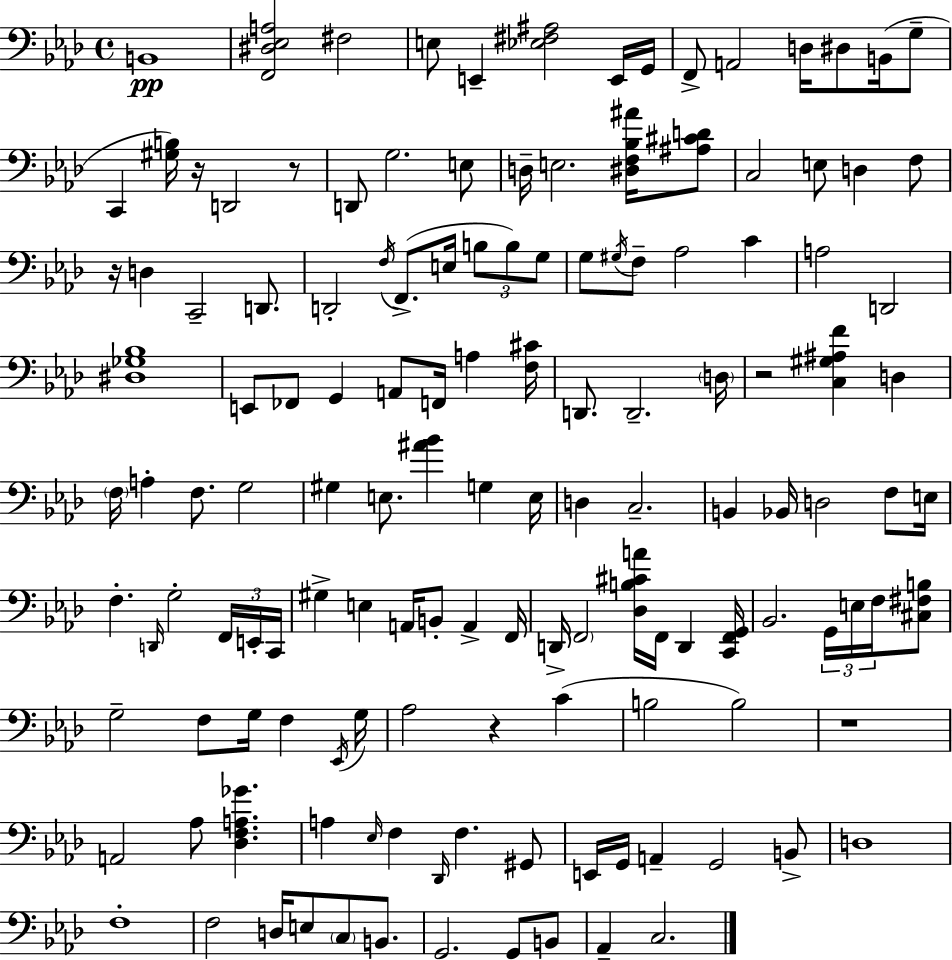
{
  \clef bass
  \time 4/4
  \defaultTimeSignature
  \key f \minor
  b,1\pp | <f, dis ees a>2 fis2 | e8 e,4-- <ees fis ais>2 e,16 g,16 | f,8-> a,2 d16 dis8 b,16( g8-- | \break c,4 <gis b>16) r16 d,2 r8 | d,8 g2. e8 | d16-- e2. <dis f bes ais'>16 <ais cis' d'>8 | c2 e8 d4 f8 | \break r16 d4 c,2-- d,8. | d,2-. \acciaccatura { f16 } f,8.->( e16 \tuplet 3/2 { b8 b8) g8 } | g8 \acciaccatura { gis16 } f8-- aes2 c'4 | a2 d,2 | \break <dis ges bes>1 | e,8 fes,8 g,4 a,8 f,16 a4 <f cis'>16 | d,8. d,2.-- \parenthesize d16 | r2 <c gis ais f'>4 d4 | \break \parenthesize f16 a4-. f8. g2 | gis4 e8. <ais' bes'>4 g4 e16 | d4 c2.-- | b,4 bes,16 d2 f8 e16 | \break f4.-. \grace { d,16 } g2-. \tuplet 3/2 { f,16 e,16-. c,16 } | gis4-> e4 a,16 b,8-. a,4-> f,16 | d,16-> \parenthesize f,2 <des b cis' a'>16 f,16 d,4 <c, f, g,>16 | bes,2. \tuplet 3/2 { g,16 e16 f16 } <cis fis b>8 | \break g2-- f8 g16 f4 \acciaccatura { ees,16 } g16 | aes2 r4 c'4( | b2 b2) | r1 | \break a,2 aes8 <des f a ges'>4. | a4 \grace { ees16 } f4 \grace { des,16 } f4. gis,8 | e,16 g,16 a,4-- g,2 b,8-> | d1 | \break f1-. | f2 d16 e8 \parenthesize c8 b,8. | g,2. g,8 b,8 | aes,4-- c2. | \break \bar "|."
}